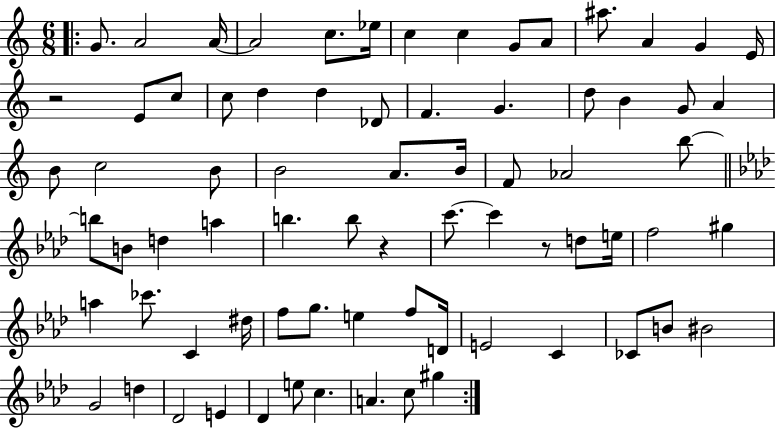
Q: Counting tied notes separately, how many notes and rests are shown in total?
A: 74